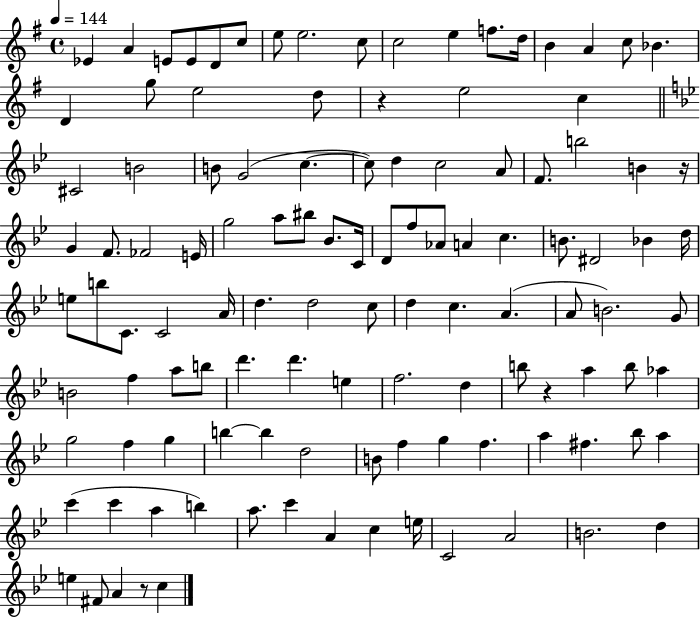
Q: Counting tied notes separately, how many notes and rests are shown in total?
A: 115